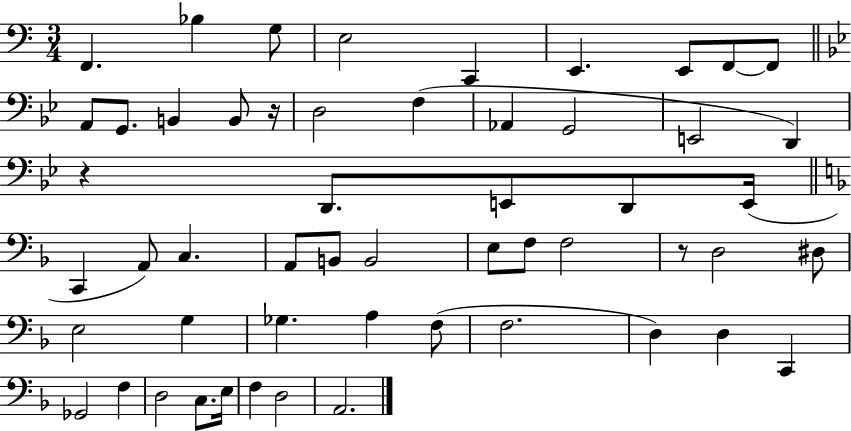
{
  \clef bass
  \numericTimeSignature
  \time 3/4
  \key c \major
  f,4. bes4 g8 | e2 c,4 | e,4. e,8 f,8~ f,8 | \bar "||" \break \key g \minor a,8 g,8. b,4 b,8 r16 | d2 f4( | aes,4 g,2 | e,2 d,4) | \break r4 d,8. e,8 d,8 e,16( | \bar "||" \break \key f \major c,4 a,8) c4. | a,8 b,8 b,2 | e8 f8 f2 | r8 d2 dis8 | \break e2 g4 | ges4. a4 f8( | f2. | d4) d4 c,4 | \break ges,2 f4 | d2 c8. e16 | f4 d2 | a,2. | \break \bar "|."
}